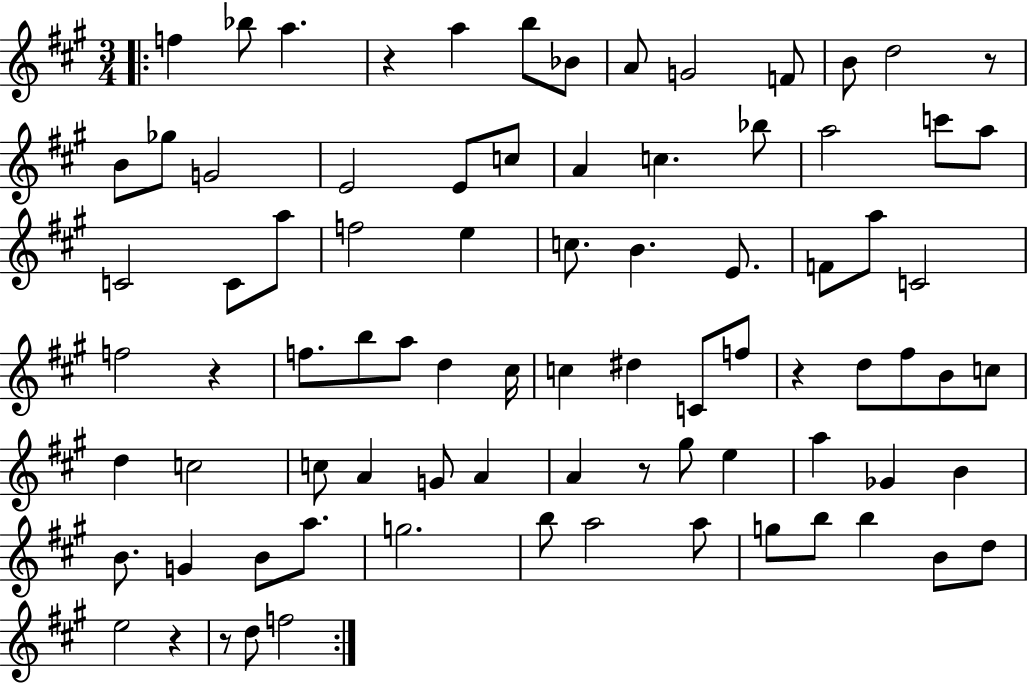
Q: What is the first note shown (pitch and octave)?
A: F5